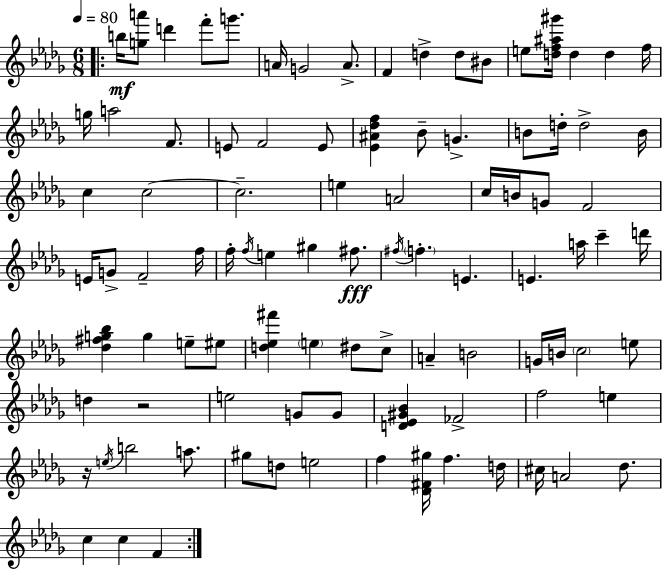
{
  \clef treble
  \numericTimeSignature
  \time 6/8
  \key bes \minor
  \tempo 4 = 80
  \repeat volta 2 { \bar ".|:" b''16\mf <g'' a'''>8 d'''4 f'''8-. g'''8. | a'16 g'2 a'8.-> | f'4 d''4-> d''8 bis'8 | e''8 <d'' f'' ais'' gis'''>16 d''4 d''4 f''16 | \break g''16 a''2 f'8. | e'8 f'2 e'8 | <ees' ais' des'' f''>4 bes'8-- g'4.-> | b'8 d''16-. d''2-> b'16 | \break c''4 c''2~ | c''2.-- | e''4 a'2 | c''16 b'16 g'8 f'2 | \break e'16 g'8-> f'2-- f''16 | f''16-. \acciaccatura { f''16 } e''4 gis''4 fis''8.\fff | \acciaccatura { fis''16 } \parenthesize f''4.-. e'4. | e'4. a''16 c'''4-- d'''16 | \break <des'' fis'' g'' bes''>4 g''4 e''8-- eis''8 | <d'' ees'' fis'''>4 \parenthesize e''4 dis''8 c''8-> | a'4-- b'2 | g'16 b'16 \parenthesize c''2 e''8 | \break d''4 r2 | e''2 g'8 g'8 | <d' ees' gis' bes'>4 fes'2-> | f''2 e''4 | \break r16 \acciaccatura { e''16 } b''2 a''8. | gis''8 d''8 e''2 | f''4 <des' fis' gis''>16 f''4. d''16 | cis''16 a'2 des''8. | \break c''4 c''4 f'4 | }
}